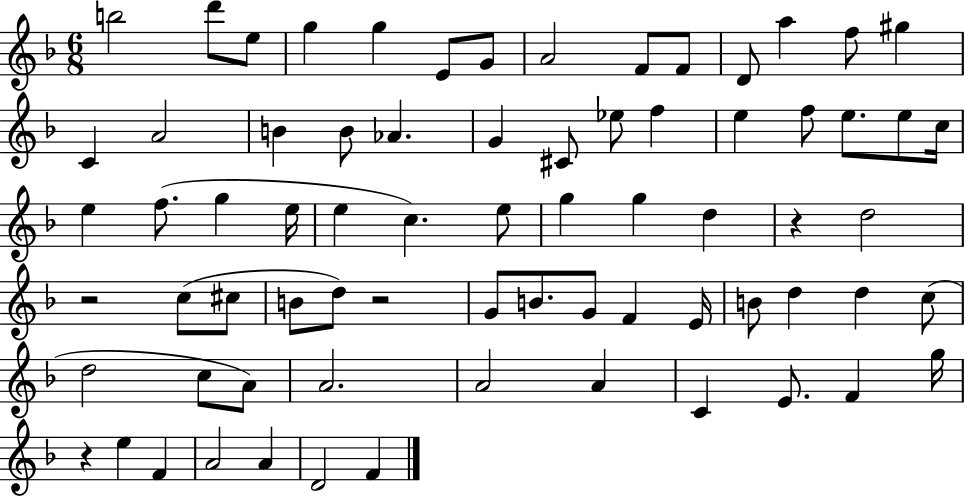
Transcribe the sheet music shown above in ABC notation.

X:1
T:
M:6/8
L:1/8
K:F
=b4 d' e | g2 g2 E G | A4 F F | D a2 f ^g2 |
C2 A4 | =B2 =B _A3 | G2 ^C _e f2 | e2 f e3/2 e c/2 |
e2 (f3/2 g2 e/2 | e2 c3) e | g2 g2 d2 | z2 d4 |
z4 (c ^c | =B d) z4 | G =B3/2 G F2 E/2 | =B d2 d2 (c |
d4 c A) | A6 | A4 A2 | C2 E3/2 F2 g/2 |
z2 e2 F2 | A4 A2 | D4 F2 |]